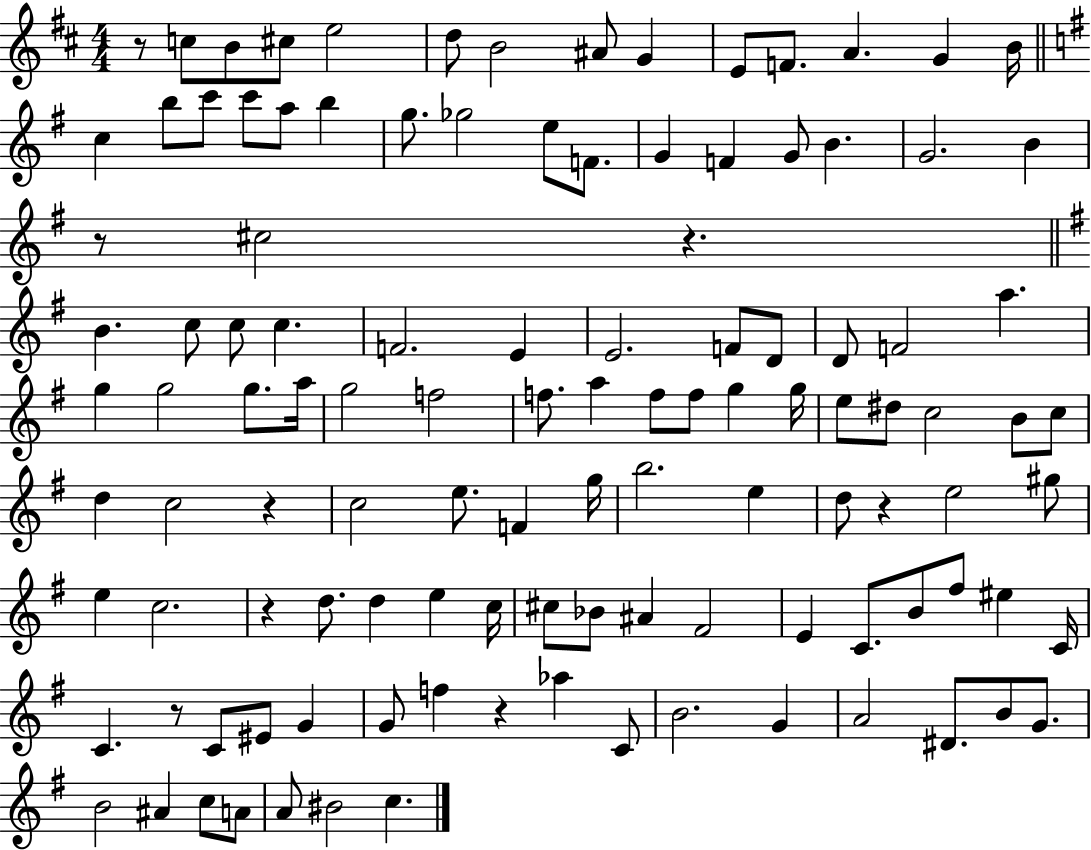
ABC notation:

X:1
T:
M:4/4
L:1/8
K:D
z =c B ^c e4 | d B4 ^A G2 | E =F3/2 A3 G2 B/2 ||
K:G
c2 b c' c' a b2 | g3/2 _g4 e =F3/2 | G2 =F2 G B3 | G6 B2 |
z ^c4 z3 ||
K:G
B3 c c c3 | =F6 E2 | E6 =F D | D =F4 a3 |
g2 g4 g3/2 a/2 | g4 =f4 | =f3/2 a2 =f =f g2 g/2 | e ^d c4 B c |
d2 c4 z2 | c4 e3/2 =F2 g/2 | b6 e2 | d z2 e4 ^g |
e2 c6 | z2 d3/2 d2 e2 c/2 | ^c _B ^A2 F4 | E2 C3/2 B f ^e2 C/2 |
C3 z C ^E G2 | G =f2 z2 _a2 C | B6 G2 | A4 ^D3/2 B G3/2 |
B4 ^A2 c =A | A ^B4 c3 |]